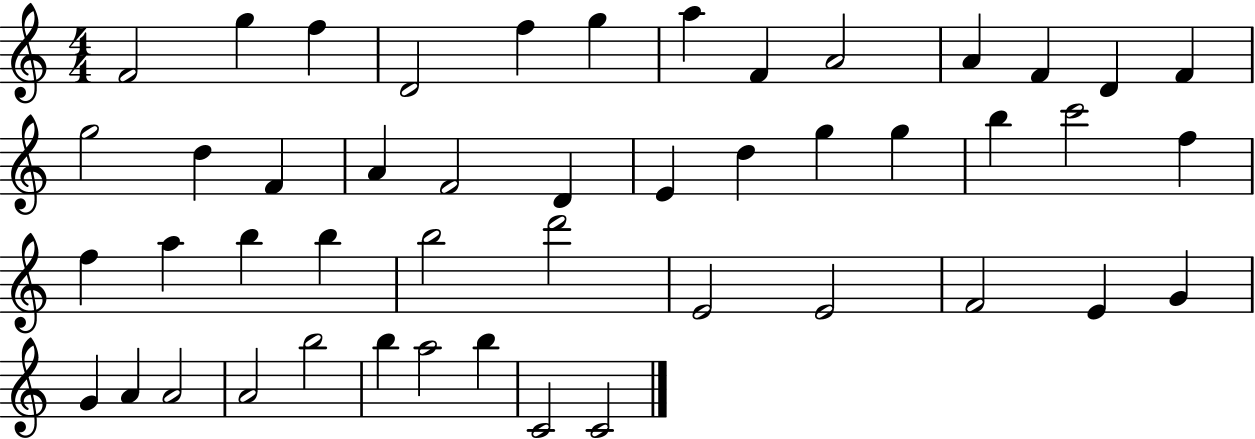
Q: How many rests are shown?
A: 0